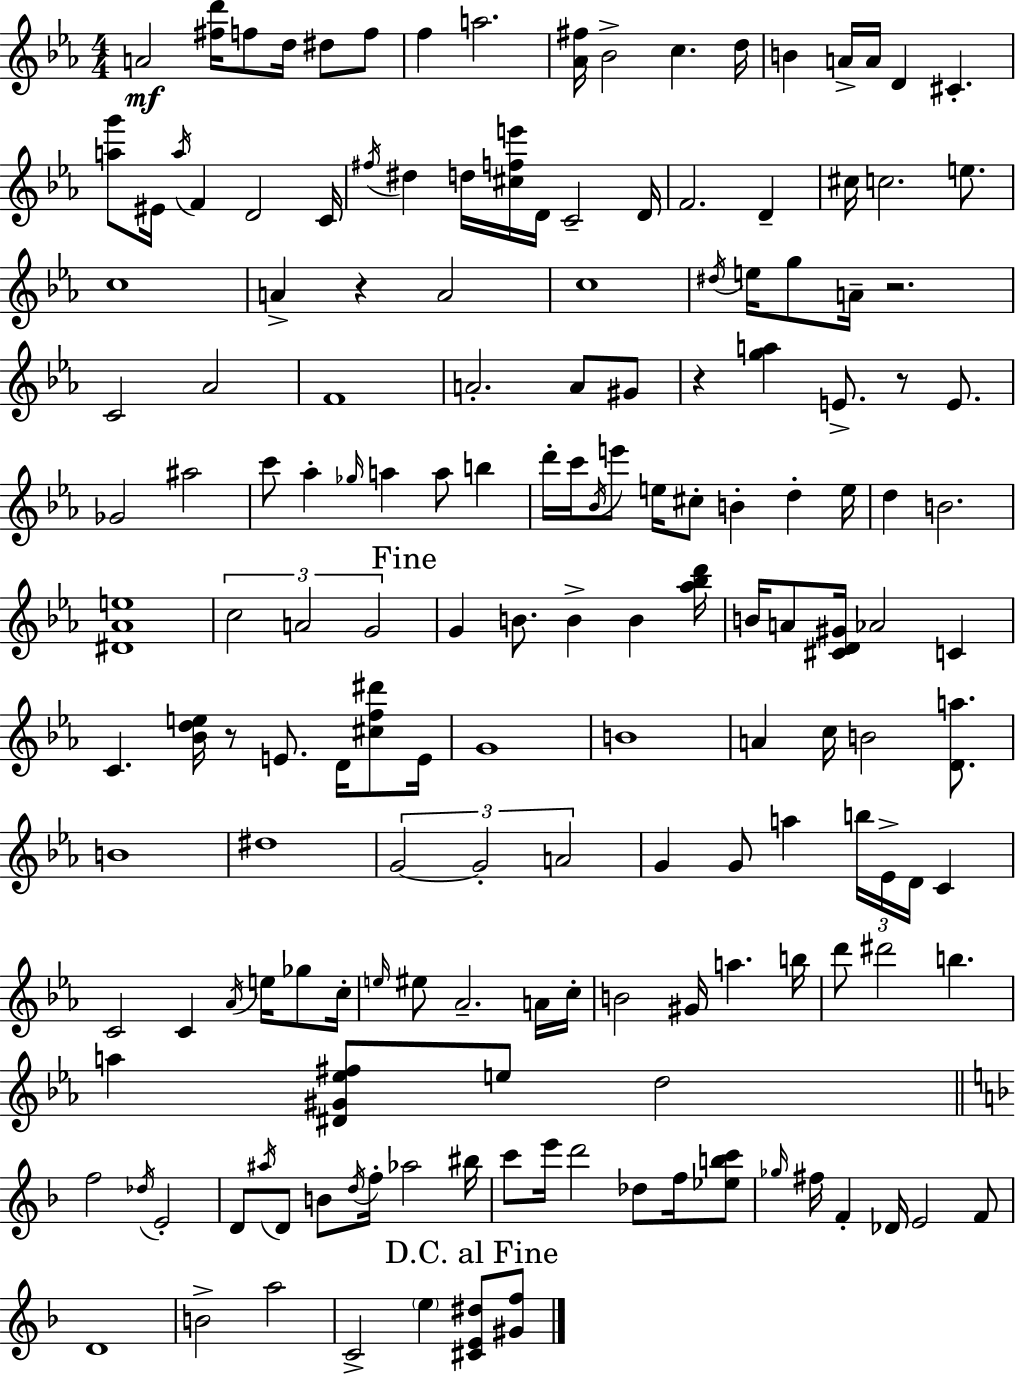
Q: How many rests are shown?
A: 5